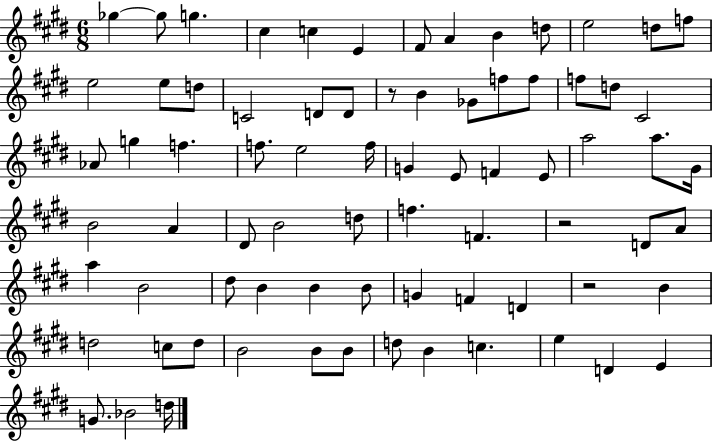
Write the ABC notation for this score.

X:1
T:
M:6/8
L:1/8
K:E
_g2- _g =g3 | c2 =c2 E2 | F A2 B2 =d | e4 =d =f |
e4 e =d | =C4 =D =D | z B2 _G =f =f | =f =d C4 |
_A =g2 =f3 | =f3/2 e4 =f/2 | =G2 E =F2 E | a4 a3/2 G/2 |
B4 A2 | D B4 =d | =f3 =F3 | z4 =D A |
a2 B4 | d B2 B2 B | =G2 =F2 =D2 | z4 B2 |
=d4 =c =d | B4 B B | =d B2 =c3 | e2 =D2 E2 |
=G3/2 _B4 =d/2 |]